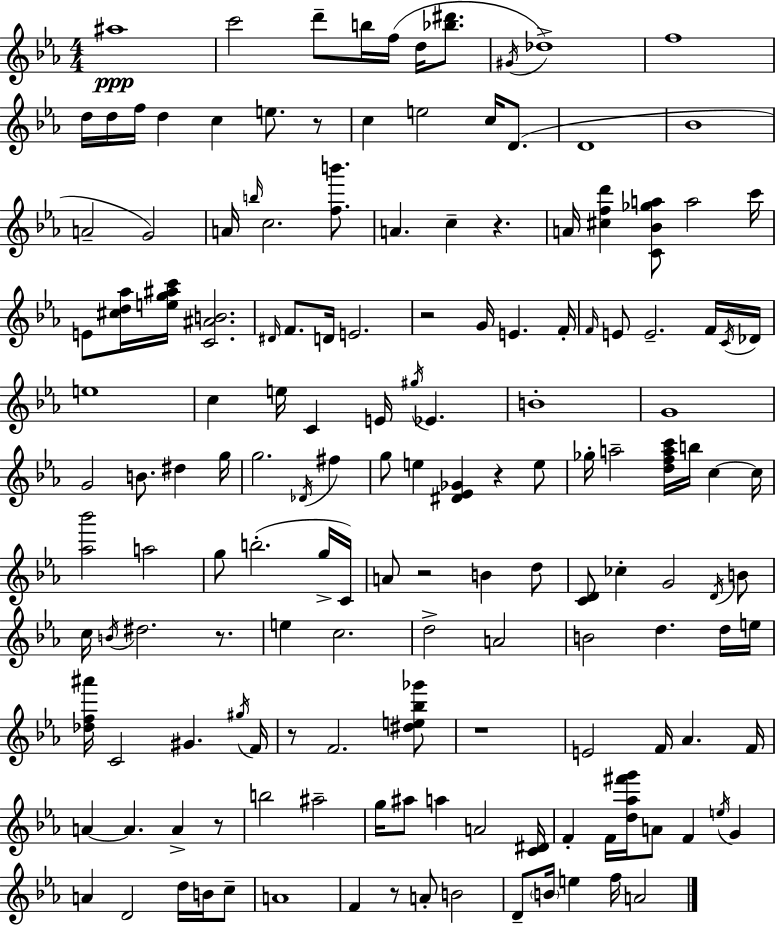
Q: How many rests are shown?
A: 10